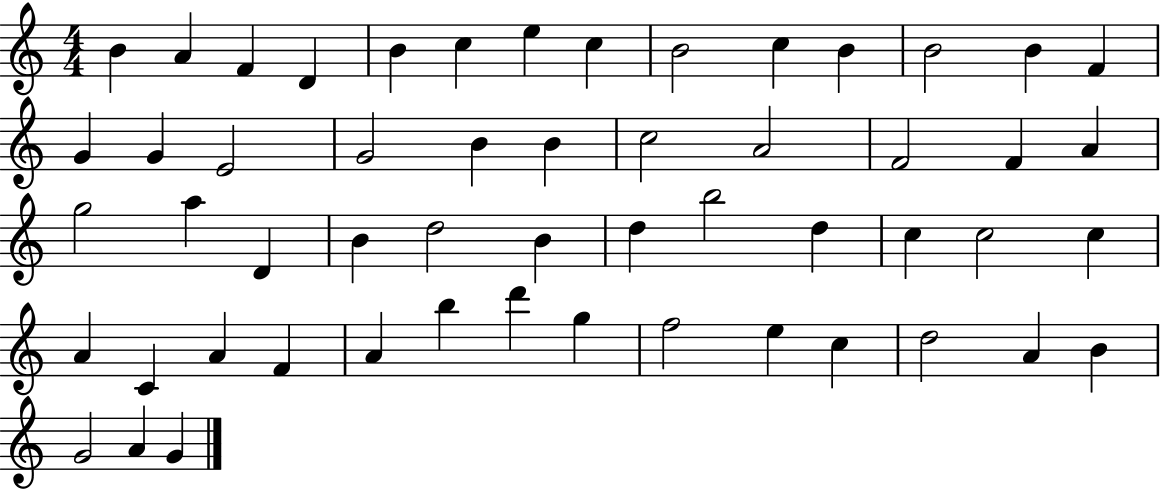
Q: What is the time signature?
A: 4/4